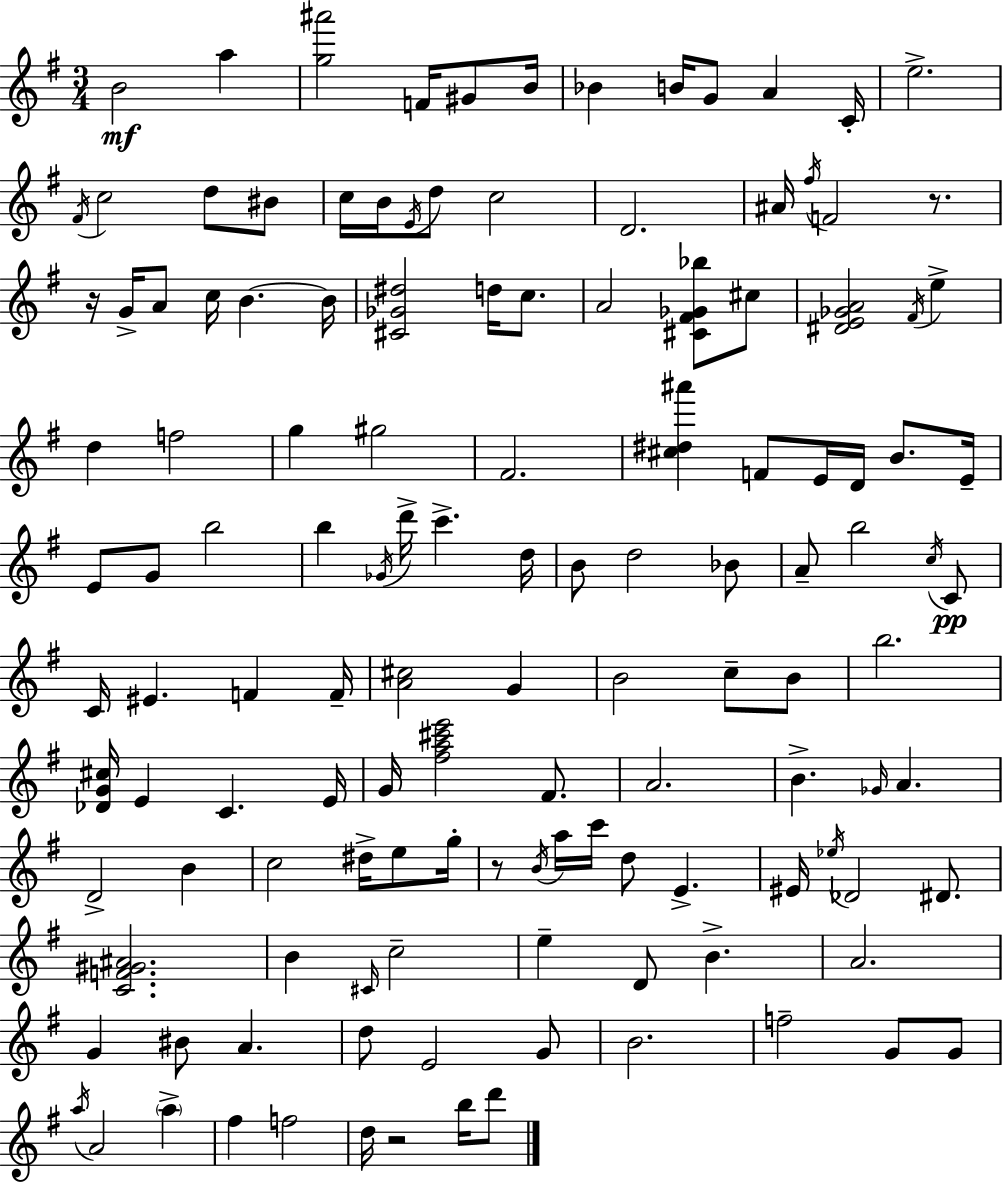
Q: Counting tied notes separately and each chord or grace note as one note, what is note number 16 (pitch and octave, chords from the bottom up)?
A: B#4